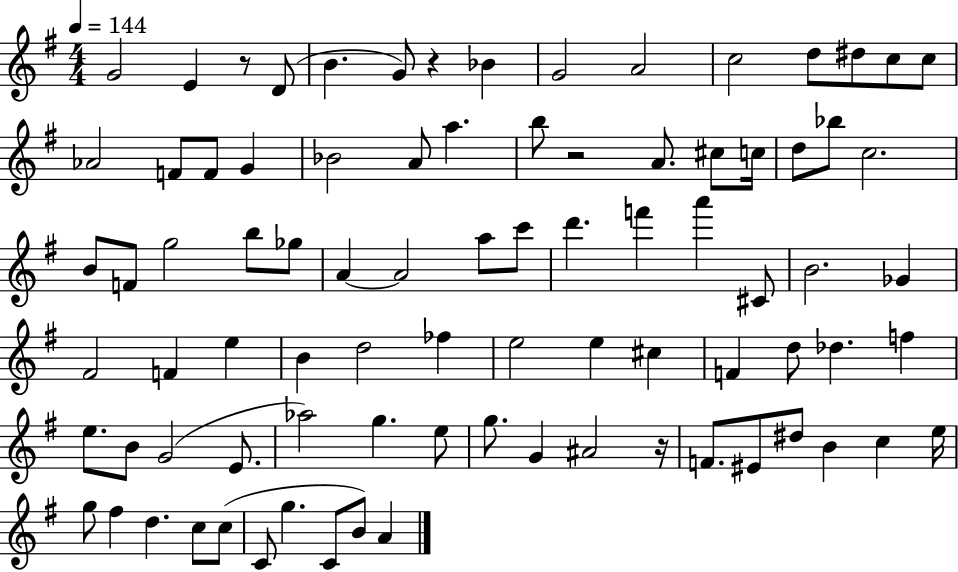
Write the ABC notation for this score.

X:1
T:
M:4/4
L:1/8
Q:1/4=144
K:G
G4 E2 z (D | B3 G) z2 _B2 | G4 A4 | c4 d ^d c c |
_A4 =F =F G2 | _B4 A a3 | b z4 A3/2 ^c =c/2 | d _b c6 |
B =F g4 b _g | A2- A4 a c' | d'3 =f'2 a'2 ^C | B6 _G2 |
F4 =F2 e2 | B2 d4 _f2 | e4 e2 ^c2 | =F2 d _d3 =f2 |
e3/2 B (G4 E3/2 | _a4) g3 e | g3/2 G2 ^A4 z/2 | =F3/2 ^E ^d B2 c2 =e/2 |
g f2 d3 c (c | C g3 C B) A2 |]